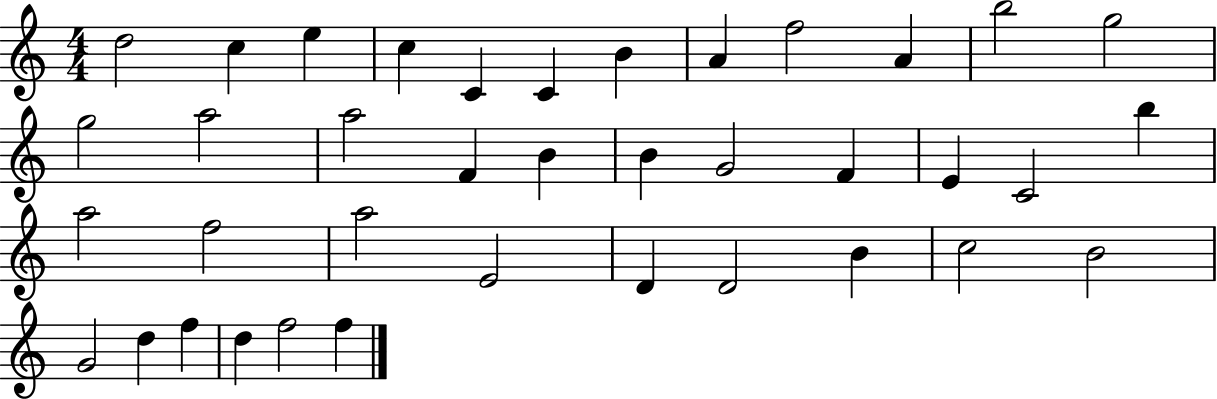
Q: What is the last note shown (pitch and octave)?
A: F5